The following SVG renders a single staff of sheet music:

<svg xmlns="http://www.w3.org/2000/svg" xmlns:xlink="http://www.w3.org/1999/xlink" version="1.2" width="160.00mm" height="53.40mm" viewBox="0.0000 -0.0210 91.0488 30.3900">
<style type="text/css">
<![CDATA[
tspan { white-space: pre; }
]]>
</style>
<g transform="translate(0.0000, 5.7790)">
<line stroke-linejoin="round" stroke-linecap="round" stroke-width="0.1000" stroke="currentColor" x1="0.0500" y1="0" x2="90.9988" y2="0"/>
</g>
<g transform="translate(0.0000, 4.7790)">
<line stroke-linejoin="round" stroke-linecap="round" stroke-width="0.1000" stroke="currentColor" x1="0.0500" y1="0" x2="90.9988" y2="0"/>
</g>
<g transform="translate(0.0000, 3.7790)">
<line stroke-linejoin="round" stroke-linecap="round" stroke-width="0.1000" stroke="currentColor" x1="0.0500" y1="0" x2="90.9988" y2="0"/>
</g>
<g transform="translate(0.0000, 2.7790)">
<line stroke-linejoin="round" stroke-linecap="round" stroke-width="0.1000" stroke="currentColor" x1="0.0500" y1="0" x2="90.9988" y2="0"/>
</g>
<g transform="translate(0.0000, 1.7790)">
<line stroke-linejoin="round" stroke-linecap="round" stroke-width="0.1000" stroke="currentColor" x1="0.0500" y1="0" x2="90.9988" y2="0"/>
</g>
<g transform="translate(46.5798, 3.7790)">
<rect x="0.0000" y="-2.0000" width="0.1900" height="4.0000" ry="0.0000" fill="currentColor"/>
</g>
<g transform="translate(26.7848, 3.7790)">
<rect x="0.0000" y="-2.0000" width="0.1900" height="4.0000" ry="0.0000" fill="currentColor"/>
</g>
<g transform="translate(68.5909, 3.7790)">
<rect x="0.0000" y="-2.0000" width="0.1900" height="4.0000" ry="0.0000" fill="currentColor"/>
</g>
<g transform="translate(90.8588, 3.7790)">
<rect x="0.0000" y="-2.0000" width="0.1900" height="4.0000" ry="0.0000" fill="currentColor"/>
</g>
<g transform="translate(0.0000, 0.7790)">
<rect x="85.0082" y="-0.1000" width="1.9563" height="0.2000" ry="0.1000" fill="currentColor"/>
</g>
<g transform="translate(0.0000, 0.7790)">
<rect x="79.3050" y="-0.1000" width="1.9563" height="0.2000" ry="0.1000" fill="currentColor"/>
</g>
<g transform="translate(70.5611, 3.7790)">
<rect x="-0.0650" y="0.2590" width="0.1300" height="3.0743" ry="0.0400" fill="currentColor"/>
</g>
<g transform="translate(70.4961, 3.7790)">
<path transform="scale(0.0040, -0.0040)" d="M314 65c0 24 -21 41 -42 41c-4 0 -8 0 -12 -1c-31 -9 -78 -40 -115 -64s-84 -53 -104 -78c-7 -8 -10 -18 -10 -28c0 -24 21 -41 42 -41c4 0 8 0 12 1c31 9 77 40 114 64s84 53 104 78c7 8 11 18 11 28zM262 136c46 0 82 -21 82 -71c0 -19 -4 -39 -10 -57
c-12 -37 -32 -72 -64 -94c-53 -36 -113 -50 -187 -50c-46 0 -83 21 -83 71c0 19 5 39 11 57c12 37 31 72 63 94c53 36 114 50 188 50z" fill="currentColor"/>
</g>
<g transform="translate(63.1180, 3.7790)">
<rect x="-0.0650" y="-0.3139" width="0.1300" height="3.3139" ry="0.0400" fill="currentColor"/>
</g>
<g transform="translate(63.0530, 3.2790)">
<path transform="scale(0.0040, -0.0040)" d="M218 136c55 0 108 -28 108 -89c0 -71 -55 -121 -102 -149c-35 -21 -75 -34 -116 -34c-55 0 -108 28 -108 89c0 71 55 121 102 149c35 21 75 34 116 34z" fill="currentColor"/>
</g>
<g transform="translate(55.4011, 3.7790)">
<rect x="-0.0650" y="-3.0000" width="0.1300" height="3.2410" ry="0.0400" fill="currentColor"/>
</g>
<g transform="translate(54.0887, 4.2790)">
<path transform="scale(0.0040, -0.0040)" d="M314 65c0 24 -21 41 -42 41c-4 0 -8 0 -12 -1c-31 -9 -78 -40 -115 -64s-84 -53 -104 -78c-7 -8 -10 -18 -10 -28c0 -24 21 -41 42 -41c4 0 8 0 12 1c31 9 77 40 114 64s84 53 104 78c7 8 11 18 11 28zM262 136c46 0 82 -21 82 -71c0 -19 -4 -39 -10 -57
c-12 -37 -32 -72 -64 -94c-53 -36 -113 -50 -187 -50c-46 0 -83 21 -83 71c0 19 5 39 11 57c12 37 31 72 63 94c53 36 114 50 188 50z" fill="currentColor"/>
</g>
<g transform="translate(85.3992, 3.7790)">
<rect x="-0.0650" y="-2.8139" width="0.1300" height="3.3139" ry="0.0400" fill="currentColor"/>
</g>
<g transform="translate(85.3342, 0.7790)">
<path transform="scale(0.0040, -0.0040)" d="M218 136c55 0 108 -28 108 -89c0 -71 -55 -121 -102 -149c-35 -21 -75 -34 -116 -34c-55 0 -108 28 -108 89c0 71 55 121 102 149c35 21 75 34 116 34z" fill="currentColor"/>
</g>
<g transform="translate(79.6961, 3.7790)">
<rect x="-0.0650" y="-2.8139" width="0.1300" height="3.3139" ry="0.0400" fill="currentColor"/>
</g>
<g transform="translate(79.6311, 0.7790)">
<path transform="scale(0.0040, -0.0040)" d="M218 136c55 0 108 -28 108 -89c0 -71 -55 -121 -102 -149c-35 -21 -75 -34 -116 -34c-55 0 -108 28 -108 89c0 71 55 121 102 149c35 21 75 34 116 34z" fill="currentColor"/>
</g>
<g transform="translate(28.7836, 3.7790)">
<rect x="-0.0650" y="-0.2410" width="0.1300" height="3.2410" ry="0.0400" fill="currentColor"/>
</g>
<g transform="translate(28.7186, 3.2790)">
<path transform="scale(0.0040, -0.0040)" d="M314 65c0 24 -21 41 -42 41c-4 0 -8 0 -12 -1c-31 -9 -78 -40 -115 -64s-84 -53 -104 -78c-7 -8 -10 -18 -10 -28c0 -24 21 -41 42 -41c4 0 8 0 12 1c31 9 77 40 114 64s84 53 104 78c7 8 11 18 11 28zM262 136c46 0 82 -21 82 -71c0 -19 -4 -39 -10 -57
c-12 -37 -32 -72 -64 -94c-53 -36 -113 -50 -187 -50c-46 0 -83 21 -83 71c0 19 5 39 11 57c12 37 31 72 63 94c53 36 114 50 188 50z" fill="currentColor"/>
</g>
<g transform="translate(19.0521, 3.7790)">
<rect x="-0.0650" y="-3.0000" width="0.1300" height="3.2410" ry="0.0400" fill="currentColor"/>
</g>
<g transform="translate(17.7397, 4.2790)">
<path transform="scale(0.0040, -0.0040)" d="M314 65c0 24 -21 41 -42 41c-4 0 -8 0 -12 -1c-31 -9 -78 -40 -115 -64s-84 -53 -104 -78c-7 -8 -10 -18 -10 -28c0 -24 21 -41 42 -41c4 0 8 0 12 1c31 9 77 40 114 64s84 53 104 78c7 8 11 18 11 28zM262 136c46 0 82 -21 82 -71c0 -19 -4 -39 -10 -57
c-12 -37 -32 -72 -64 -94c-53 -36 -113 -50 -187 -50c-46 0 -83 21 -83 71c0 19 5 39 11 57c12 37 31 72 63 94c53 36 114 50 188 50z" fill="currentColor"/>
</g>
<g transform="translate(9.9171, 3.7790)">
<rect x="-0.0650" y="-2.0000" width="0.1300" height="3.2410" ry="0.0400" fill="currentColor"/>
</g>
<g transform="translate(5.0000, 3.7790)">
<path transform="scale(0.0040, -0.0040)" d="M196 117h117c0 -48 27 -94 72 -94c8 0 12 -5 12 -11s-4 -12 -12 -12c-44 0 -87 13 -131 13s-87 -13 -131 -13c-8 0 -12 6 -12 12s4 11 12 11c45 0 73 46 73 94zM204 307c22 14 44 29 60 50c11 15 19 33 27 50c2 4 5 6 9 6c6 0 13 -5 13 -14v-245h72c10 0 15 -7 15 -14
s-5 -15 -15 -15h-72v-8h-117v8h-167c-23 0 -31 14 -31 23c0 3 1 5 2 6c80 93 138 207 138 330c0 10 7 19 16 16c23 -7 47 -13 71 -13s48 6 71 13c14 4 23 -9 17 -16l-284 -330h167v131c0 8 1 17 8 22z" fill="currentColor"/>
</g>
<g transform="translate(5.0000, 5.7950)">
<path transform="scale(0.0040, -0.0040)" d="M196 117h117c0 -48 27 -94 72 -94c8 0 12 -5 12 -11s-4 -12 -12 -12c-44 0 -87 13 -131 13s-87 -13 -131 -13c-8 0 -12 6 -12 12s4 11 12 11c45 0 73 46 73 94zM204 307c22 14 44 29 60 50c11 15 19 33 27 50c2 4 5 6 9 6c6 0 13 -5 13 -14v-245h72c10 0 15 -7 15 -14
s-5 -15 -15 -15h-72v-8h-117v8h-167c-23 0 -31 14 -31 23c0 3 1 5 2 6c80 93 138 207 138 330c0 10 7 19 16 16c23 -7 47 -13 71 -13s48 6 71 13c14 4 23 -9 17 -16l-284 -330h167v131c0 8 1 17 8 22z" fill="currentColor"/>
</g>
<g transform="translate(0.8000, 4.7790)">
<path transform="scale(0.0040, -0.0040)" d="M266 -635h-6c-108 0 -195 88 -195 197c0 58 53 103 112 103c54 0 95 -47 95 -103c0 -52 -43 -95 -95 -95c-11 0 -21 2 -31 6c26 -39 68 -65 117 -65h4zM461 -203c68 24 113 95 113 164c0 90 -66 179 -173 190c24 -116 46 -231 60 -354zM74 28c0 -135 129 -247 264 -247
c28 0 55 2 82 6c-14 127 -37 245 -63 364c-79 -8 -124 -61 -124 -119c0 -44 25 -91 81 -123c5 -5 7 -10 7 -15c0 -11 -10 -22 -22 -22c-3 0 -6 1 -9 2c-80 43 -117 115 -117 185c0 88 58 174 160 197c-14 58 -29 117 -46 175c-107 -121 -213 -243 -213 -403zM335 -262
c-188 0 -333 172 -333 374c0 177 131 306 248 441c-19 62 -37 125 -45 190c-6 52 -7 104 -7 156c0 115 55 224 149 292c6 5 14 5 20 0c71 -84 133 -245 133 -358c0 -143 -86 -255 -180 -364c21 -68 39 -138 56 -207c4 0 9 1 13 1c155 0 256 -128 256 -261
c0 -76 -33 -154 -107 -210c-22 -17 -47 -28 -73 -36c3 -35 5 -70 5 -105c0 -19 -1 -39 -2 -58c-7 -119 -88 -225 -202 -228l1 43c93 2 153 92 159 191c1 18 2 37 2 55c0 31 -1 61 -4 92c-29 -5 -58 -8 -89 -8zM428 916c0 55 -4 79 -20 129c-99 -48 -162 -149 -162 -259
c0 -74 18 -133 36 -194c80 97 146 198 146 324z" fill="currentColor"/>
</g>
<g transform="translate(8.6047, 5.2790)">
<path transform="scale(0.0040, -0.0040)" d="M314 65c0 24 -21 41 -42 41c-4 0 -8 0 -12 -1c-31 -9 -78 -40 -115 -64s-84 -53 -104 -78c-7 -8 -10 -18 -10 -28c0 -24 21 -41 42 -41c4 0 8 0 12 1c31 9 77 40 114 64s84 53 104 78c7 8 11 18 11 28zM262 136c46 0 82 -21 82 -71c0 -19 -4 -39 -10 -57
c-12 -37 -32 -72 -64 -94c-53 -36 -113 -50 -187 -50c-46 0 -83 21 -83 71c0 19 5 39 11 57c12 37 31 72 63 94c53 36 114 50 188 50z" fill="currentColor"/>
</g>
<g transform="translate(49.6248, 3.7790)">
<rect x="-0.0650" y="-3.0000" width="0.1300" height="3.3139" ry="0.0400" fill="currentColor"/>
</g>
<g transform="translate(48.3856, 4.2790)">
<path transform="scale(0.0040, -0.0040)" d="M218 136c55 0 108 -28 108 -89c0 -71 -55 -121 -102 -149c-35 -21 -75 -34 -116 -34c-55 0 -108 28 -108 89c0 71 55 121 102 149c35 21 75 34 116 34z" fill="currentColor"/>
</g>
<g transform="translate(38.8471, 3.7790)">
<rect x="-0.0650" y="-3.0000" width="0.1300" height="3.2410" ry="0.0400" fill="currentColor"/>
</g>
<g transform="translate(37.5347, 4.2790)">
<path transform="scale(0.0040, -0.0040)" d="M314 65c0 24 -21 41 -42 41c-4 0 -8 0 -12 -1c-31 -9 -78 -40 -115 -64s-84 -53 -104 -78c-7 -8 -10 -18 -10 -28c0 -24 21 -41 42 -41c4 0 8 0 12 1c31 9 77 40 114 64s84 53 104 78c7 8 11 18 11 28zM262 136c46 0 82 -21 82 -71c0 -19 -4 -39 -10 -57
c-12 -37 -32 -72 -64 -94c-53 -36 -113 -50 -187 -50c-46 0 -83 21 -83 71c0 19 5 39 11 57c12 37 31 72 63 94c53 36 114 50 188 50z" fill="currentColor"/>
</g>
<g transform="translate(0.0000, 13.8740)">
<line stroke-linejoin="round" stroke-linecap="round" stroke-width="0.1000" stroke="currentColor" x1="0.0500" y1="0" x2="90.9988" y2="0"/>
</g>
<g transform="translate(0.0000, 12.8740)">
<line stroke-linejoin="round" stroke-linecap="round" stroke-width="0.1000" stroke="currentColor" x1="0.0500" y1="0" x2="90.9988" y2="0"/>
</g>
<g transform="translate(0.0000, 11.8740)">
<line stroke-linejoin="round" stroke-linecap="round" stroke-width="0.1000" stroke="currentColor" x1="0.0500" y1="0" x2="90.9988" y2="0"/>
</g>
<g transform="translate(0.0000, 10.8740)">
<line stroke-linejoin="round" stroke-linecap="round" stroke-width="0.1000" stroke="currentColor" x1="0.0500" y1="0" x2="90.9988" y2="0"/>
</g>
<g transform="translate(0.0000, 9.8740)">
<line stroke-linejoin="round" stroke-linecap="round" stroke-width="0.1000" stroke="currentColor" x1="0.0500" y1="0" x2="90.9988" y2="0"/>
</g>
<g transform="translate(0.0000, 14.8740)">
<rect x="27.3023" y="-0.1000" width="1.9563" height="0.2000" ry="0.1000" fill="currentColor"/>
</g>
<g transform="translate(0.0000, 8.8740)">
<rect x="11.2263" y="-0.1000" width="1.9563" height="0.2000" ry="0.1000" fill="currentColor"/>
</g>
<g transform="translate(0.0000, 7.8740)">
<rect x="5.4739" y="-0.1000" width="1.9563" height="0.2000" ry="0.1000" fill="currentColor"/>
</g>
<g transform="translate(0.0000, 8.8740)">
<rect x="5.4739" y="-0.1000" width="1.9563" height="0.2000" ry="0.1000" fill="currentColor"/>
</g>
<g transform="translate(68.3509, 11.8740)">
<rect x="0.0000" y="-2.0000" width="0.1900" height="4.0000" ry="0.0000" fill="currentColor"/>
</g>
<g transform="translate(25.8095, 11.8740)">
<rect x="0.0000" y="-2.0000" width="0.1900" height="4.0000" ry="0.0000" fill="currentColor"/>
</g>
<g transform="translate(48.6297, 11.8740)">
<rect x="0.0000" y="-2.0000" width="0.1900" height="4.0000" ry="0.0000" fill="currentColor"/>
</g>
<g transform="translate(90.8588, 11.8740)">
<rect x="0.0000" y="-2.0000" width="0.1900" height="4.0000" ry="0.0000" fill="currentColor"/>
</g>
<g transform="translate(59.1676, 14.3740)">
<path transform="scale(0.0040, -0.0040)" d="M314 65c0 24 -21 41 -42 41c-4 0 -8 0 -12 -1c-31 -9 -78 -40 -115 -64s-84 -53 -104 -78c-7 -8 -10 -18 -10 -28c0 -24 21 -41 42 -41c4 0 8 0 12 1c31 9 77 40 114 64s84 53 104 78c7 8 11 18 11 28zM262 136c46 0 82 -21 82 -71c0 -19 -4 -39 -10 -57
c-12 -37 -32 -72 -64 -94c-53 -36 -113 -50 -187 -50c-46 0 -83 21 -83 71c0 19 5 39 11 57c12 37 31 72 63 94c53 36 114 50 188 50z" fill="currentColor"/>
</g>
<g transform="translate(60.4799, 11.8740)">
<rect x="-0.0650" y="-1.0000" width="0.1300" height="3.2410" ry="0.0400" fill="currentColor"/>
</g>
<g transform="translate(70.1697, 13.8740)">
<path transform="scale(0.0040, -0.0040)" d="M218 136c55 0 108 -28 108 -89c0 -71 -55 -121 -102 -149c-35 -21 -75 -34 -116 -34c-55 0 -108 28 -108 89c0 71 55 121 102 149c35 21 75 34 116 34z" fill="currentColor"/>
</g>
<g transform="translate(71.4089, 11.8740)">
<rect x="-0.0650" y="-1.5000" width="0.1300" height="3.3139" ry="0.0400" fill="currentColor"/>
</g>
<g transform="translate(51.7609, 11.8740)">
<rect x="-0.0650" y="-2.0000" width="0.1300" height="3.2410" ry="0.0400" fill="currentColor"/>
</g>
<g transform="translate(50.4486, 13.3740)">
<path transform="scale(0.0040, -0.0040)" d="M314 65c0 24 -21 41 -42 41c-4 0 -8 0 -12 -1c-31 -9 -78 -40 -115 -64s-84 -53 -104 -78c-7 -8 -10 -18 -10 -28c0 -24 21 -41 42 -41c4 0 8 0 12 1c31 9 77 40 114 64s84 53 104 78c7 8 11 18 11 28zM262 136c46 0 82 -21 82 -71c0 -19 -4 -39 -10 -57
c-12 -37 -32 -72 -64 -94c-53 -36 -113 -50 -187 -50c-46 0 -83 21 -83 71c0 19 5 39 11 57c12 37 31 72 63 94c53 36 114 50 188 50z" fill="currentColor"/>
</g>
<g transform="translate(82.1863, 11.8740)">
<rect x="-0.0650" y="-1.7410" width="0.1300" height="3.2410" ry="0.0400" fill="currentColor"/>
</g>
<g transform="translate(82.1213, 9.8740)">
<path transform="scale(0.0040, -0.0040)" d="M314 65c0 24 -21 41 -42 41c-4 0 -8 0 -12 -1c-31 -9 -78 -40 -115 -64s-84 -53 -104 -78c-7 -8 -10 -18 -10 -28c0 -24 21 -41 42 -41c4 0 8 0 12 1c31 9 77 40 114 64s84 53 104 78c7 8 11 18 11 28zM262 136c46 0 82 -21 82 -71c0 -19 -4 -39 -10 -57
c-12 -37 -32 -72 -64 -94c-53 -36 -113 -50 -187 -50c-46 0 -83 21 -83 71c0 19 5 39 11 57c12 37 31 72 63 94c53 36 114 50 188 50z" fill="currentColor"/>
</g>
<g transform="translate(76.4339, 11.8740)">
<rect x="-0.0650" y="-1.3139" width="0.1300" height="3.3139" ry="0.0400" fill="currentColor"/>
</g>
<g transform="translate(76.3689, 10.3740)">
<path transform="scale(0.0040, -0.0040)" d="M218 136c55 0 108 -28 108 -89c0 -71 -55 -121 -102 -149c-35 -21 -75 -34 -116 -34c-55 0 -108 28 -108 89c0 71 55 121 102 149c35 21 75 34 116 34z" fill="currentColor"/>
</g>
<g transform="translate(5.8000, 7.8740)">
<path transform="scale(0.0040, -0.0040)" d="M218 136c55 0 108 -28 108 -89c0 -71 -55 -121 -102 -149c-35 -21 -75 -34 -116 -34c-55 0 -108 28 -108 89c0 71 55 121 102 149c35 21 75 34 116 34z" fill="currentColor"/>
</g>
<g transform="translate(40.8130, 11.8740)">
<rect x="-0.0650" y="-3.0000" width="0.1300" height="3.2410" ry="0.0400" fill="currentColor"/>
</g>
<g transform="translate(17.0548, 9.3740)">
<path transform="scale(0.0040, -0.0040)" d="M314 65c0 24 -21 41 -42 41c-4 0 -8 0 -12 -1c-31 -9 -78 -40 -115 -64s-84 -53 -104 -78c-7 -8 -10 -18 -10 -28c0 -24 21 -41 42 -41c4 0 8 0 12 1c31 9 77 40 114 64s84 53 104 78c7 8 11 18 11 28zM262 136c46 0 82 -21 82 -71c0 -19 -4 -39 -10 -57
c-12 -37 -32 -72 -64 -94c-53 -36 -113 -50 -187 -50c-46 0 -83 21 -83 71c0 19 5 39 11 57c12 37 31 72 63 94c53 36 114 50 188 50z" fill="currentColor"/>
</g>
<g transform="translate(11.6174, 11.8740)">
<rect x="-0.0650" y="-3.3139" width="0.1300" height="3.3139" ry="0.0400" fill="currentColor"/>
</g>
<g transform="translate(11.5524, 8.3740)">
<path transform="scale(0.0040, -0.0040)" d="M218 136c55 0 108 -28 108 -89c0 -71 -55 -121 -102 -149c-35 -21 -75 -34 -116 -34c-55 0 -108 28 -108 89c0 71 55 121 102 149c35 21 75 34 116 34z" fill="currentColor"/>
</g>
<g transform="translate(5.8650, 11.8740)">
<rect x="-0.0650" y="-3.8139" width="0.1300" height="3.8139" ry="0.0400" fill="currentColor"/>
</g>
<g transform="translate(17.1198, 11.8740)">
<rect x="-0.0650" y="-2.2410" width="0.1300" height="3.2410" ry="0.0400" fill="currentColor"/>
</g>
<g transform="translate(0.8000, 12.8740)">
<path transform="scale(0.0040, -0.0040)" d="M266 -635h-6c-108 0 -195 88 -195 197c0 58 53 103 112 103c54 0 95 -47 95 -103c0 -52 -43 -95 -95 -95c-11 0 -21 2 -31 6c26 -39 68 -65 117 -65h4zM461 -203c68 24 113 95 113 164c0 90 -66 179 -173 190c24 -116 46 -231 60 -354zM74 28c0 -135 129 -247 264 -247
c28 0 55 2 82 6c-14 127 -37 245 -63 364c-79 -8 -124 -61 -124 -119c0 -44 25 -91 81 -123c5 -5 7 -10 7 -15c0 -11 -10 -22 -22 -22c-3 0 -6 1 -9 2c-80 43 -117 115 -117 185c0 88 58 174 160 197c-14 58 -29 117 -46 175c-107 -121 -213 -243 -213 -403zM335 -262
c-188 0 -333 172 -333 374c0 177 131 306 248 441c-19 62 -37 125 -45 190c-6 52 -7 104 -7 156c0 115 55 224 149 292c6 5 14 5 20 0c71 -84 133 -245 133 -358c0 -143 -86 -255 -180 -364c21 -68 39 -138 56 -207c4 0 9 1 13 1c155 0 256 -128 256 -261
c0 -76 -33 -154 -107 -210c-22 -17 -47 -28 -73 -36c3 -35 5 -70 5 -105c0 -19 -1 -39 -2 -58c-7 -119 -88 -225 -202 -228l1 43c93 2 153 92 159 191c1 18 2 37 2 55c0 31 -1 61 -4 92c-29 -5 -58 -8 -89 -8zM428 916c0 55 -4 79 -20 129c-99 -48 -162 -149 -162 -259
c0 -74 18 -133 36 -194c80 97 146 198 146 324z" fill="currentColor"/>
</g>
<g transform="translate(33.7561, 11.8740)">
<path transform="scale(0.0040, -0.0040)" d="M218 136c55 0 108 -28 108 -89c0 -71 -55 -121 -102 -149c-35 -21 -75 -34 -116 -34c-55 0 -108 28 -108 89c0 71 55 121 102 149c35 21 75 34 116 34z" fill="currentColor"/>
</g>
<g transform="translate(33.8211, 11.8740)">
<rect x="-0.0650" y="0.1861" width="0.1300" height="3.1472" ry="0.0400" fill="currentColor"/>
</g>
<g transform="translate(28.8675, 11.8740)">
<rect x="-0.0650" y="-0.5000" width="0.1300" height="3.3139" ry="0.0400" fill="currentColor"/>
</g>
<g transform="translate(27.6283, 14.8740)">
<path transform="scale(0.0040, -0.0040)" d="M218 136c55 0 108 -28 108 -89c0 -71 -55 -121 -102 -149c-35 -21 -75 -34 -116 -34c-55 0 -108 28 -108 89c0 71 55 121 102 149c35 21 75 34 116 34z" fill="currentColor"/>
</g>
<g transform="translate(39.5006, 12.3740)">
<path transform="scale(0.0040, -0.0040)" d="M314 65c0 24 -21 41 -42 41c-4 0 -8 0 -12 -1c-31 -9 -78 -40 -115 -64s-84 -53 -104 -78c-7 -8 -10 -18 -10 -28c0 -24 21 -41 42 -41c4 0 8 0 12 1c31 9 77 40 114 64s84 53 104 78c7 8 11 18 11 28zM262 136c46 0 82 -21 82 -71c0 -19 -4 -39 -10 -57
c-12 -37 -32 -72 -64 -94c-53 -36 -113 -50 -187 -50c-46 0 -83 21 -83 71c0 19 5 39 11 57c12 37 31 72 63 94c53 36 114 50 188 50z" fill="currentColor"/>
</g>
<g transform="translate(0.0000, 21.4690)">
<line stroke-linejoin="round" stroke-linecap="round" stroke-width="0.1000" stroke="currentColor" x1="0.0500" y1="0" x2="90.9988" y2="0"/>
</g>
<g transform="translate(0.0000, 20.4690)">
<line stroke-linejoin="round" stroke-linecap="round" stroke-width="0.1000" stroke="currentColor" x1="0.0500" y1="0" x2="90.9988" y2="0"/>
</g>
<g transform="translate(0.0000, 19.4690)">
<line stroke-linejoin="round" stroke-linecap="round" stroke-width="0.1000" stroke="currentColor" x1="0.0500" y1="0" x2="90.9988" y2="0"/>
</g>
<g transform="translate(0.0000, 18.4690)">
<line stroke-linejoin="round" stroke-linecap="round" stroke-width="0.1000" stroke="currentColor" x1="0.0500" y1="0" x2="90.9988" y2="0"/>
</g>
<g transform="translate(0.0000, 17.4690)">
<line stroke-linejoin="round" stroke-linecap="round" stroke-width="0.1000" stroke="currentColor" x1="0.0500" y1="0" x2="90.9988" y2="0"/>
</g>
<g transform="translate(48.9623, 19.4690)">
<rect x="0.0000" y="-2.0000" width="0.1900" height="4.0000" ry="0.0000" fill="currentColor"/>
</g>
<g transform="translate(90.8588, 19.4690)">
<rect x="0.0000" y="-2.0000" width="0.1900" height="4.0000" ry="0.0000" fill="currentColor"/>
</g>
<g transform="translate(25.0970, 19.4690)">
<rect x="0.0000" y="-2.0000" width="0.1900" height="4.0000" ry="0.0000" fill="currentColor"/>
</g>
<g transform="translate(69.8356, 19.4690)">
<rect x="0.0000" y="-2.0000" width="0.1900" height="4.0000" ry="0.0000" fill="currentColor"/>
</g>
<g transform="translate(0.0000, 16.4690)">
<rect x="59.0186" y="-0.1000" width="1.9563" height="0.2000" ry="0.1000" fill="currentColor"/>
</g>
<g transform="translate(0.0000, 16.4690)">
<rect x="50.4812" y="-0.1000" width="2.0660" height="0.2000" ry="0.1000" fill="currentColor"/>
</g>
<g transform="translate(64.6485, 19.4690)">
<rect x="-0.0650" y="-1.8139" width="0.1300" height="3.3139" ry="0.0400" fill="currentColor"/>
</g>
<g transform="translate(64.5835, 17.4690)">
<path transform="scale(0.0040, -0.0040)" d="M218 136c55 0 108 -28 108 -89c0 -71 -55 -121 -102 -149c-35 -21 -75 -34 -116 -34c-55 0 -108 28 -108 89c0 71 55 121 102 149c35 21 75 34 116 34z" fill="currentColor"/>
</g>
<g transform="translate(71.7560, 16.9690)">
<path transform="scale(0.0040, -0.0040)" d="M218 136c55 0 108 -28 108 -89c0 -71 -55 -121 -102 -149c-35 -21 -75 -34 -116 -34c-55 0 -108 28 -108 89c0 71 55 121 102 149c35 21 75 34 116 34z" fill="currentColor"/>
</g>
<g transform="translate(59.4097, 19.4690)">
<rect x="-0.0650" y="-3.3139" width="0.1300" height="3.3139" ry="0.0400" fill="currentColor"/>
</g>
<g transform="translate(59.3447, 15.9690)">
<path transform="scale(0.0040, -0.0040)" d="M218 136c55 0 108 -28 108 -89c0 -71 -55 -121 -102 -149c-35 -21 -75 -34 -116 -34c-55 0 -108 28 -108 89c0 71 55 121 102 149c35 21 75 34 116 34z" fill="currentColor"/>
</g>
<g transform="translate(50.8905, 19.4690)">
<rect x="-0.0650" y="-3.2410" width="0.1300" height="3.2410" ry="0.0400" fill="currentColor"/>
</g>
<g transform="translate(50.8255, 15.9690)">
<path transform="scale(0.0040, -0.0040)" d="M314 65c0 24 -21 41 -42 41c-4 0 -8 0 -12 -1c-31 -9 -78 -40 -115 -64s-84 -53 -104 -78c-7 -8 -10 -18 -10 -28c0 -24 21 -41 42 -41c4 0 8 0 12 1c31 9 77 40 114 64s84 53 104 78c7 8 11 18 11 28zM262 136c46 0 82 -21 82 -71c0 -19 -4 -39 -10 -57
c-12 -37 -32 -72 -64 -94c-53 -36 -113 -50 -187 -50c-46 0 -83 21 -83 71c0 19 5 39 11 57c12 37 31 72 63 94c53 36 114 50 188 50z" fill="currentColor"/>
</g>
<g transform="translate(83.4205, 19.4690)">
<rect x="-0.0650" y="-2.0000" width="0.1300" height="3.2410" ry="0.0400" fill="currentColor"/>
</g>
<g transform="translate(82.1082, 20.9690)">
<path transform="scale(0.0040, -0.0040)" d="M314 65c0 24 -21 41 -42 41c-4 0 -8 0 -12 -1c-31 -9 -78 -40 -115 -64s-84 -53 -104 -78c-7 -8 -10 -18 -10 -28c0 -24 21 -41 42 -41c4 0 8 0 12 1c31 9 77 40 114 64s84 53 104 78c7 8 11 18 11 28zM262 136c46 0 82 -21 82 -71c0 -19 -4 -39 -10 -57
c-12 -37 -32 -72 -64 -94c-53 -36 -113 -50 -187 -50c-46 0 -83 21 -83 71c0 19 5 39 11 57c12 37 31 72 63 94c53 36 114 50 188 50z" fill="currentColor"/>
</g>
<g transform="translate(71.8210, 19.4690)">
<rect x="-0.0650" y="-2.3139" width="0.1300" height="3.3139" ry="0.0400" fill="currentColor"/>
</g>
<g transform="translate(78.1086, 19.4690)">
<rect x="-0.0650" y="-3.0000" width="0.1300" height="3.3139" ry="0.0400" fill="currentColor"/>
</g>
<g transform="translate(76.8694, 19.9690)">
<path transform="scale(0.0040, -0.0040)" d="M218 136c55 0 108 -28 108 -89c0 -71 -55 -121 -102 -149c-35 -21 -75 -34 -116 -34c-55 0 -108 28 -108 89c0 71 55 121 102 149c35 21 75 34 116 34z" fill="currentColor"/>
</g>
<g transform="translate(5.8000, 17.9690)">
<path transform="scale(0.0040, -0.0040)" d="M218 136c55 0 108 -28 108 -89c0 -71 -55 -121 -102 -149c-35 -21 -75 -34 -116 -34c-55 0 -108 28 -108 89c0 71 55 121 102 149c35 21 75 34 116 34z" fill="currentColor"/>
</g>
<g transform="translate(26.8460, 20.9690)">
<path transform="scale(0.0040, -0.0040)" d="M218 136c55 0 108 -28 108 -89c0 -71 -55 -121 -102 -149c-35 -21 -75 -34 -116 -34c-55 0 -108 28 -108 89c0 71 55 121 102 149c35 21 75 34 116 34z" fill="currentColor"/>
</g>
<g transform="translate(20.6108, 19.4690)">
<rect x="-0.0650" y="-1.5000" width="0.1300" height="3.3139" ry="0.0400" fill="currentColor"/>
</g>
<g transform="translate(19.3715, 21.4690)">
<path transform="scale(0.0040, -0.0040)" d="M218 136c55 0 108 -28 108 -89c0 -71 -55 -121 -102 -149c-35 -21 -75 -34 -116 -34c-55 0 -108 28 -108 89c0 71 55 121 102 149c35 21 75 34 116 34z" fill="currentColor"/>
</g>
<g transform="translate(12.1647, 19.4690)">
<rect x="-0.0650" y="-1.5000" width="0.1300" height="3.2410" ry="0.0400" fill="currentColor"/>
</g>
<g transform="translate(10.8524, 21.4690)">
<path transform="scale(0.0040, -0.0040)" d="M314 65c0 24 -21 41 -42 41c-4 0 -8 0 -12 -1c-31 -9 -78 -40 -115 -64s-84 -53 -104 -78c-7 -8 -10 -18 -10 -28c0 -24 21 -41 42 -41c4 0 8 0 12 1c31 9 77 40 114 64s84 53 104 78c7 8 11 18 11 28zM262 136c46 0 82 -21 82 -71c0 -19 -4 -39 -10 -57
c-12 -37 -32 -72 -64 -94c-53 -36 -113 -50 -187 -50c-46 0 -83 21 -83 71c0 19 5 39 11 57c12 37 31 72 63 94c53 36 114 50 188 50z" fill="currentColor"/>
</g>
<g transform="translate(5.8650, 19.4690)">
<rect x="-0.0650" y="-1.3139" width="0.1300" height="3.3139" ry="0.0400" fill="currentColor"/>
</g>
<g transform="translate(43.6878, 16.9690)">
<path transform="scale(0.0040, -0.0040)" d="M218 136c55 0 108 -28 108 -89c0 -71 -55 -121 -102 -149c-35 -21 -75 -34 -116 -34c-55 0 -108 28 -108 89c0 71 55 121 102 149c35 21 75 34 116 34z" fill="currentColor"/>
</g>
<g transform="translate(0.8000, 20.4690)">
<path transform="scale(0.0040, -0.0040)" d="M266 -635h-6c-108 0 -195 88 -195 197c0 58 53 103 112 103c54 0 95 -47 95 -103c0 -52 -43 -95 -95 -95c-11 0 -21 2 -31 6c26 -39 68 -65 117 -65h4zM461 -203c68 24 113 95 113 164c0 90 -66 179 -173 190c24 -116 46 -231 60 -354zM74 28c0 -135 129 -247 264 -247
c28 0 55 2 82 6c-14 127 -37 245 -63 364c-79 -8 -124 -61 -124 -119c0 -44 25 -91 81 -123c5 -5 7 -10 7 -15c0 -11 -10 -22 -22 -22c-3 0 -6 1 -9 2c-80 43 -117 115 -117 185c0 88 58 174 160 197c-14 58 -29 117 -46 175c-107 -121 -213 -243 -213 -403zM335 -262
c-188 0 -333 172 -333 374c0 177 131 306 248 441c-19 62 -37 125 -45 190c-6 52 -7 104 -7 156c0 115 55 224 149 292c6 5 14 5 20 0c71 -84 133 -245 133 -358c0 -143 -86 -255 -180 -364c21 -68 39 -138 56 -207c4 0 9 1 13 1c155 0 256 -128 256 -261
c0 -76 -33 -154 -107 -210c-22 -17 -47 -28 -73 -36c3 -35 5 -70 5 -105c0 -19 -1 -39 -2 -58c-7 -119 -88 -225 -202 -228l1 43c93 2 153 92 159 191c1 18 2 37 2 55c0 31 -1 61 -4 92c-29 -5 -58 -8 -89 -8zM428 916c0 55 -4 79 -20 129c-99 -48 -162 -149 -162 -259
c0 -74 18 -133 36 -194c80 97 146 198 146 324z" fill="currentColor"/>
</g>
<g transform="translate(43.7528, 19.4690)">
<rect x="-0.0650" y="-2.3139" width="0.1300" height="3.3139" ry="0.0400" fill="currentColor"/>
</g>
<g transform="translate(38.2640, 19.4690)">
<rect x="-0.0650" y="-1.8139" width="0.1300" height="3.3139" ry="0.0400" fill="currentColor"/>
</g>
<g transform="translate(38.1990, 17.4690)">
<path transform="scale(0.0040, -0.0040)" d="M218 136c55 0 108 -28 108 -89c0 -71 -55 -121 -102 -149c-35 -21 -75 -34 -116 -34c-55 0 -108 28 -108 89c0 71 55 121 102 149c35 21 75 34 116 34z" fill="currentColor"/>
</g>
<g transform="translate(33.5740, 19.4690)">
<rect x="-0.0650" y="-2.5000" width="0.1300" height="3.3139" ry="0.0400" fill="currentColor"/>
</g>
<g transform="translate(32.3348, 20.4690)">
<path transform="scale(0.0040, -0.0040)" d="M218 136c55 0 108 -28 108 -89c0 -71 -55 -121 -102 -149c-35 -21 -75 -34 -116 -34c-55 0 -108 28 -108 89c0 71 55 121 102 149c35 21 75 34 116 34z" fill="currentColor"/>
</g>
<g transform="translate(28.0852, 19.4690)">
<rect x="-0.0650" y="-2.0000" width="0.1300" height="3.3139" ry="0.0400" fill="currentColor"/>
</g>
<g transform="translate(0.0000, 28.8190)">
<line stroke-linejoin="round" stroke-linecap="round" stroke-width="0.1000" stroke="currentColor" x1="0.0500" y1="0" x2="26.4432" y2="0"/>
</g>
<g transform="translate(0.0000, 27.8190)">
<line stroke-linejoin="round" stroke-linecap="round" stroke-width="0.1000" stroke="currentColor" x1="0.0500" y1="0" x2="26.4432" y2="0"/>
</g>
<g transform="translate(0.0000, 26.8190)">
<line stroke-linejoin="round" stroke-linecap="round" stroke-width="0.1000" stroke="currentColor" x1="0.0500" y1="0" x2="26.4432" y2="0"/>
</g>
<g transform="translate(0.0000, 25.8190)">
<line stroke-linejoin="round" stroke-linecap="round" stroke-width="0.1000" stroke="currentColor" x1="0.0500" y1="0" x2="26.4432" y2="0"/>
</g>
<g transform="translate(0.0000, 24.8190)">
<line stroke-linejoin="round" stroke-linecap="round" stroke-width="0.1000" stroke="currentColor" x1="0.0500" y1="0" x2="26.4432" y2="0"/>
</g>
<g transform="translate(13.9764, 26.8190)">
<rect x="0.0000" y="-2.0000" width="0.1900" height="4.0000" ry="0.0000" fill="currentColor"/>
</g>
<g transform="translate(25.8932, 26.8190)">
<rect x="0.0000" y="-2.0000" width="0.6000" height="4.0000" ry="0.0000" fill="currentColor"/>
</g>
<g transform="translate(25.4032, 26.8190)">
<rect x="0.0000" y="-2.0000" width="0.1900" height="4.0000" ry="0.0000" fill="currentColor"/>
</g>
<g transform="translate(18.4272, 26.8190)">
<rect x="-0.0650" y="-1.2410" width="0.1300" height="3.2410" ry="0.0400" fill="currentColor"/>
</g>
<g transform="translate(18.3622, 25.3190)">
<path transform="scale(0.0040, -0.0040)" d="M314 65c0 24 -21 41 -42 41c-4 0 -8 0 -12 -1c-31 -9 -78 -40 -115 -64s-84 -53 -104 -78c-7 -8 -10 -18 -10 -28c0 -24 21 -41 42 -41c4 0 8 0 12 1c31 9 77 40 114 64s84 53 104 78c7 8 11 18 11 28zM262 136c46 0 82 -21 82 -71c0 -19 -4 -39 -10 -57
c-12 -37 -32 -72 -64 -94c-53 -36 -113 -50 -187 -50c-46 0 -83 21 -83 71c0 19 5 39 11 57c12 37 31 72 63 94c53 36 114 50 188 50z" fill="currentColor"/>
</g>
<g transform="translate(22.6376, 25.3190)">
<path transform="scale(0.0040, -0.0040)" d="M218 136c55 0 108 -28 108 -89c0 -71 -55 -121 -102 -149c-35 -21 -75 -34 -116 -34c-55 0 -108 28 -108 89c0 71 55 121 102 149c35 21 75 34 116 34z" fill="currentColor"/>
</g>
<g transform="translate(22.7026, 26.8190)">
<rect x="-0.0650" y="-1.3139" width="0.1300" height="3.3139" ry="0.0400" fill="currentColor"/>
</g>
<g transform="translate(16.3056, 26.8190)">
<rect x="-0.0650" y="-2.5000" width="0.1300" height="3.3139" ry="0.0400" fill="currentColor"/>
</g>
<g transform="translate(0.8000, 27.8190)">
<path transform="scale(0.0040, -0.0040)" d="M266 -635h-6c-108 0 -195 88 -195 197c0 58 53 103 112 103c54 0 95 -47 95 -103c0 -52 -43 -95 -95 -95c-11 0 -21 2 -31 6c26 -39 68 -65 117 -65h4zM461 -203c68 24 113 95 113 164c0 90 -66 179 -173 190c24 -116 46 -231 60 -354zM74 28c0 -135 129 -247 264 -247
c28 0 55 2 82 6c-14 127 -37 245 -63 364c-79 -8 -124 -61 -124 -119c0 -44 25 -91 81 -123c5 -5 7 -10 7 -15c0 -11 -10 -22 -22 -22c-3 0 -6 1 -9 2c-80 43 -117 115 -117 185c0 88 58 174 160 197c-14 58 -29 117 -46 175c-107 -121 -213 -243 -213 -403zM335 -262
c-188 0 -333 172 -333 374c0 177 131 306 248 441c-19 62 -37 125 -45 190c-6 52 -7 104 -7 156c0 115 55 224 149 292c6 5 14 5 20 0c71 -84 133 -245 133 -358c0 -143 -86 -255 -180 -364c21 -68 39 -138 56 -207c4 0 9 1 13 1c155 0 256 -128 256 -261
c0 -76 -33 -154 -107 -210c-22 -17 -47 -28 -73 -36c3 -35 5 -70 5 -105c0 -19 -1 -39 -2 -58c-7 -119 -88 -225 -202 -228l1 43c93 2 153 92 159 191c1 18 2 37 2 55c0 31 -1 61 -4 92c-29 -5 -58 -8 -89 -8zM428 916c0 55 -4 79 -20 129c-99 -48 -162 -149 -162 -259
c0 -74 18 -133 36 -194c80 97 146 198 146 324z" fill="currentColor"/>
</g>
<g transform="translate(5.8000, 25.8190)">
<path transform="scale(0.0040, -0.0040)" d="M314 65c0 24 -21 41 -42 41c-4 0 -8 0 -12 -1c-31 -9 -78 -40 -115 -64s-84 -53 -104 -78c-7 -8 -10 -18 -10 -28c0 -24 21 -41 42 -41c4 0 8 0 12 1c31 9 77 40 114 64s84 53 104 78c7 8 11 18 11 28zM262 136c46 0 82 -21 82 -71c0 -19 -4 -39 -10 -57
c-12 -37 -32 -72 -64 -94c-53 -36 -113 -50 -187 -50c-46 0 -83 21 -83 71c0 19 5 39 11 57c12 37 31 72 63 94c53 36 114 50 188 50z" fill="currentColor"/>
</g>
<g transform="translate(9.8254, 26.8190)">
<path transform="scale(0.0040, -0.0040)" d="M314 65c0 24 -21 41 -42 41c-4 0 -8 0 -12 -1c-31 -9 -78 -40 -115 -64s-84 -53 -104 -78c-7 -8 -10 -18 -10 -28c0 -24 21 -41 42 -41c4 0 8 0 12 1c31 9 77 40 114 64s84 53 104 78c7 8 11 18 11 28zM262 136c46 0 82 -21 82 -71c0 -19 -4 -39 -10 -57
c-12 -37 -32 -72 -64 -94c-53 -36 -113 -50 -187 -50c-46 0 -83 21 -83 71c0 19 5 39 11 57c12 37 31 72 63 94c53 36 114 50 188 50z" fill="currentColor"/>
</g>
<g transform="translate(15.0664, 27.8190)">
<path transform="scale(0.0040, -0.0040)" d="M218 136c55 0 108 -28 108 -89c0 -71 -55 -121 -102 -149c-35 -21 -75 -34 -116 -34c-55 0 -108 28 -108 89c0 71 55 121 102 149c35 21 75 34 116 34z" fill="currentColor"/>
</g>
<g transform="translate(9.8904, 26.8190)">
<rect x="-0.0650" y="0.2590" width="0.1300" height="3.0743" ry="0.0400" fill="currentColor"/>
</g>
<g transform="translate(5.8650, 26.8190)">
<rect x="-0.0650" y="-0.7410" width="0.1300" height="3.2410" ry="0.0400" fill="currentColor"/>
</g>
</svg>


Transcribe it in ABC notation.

X:1
T:
M:4/4
L:1/8
K:C
F4 A4 | c4 A4 | A2 A4 c2 | B4 a2 a2 |
c'2 b2 g4 | C2 B2 A4 | F4 D4 | E2 e2 f4 |
e2 E4 E2 | F2 G2 f2 g2 | b4 b2 f2 | g2 A2 F4 |
d4 B4 | G2 e4 e2 |]